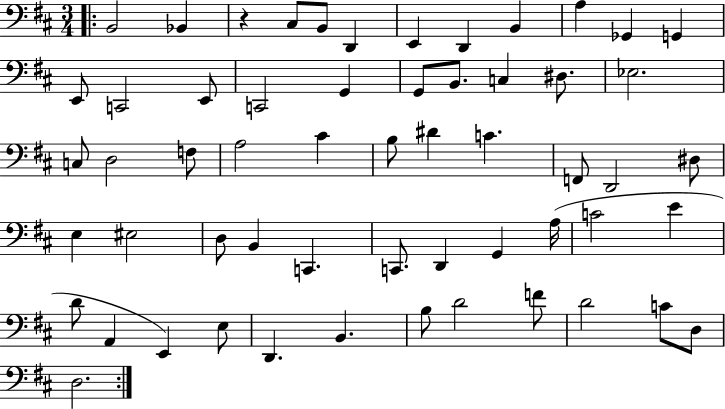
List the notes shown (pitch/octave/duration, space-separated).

B2/h Bb2/q R/q C#3/e B2/e D2/q E2/q D2/q B2/q A3/q Gb2/q G2/q E2/e C2/h E2/e C2/h G2/q G2/e B2/e. C3/q D#3/e. Eb3/h. C3/e D3/h F3/e A3/h C#4/q B3/e D#4/q C4/q. F2/e D2/h D#3/e E3/q E#3/h D3/e B2/q C2/q. C2/e. D2/q G2/q A3/s C4/h E4/q D4/e A2/q E2/q E3/e D2/q. B2/q. B3/e D4/h F4/e D4/h C4/e D3/e D3/h.